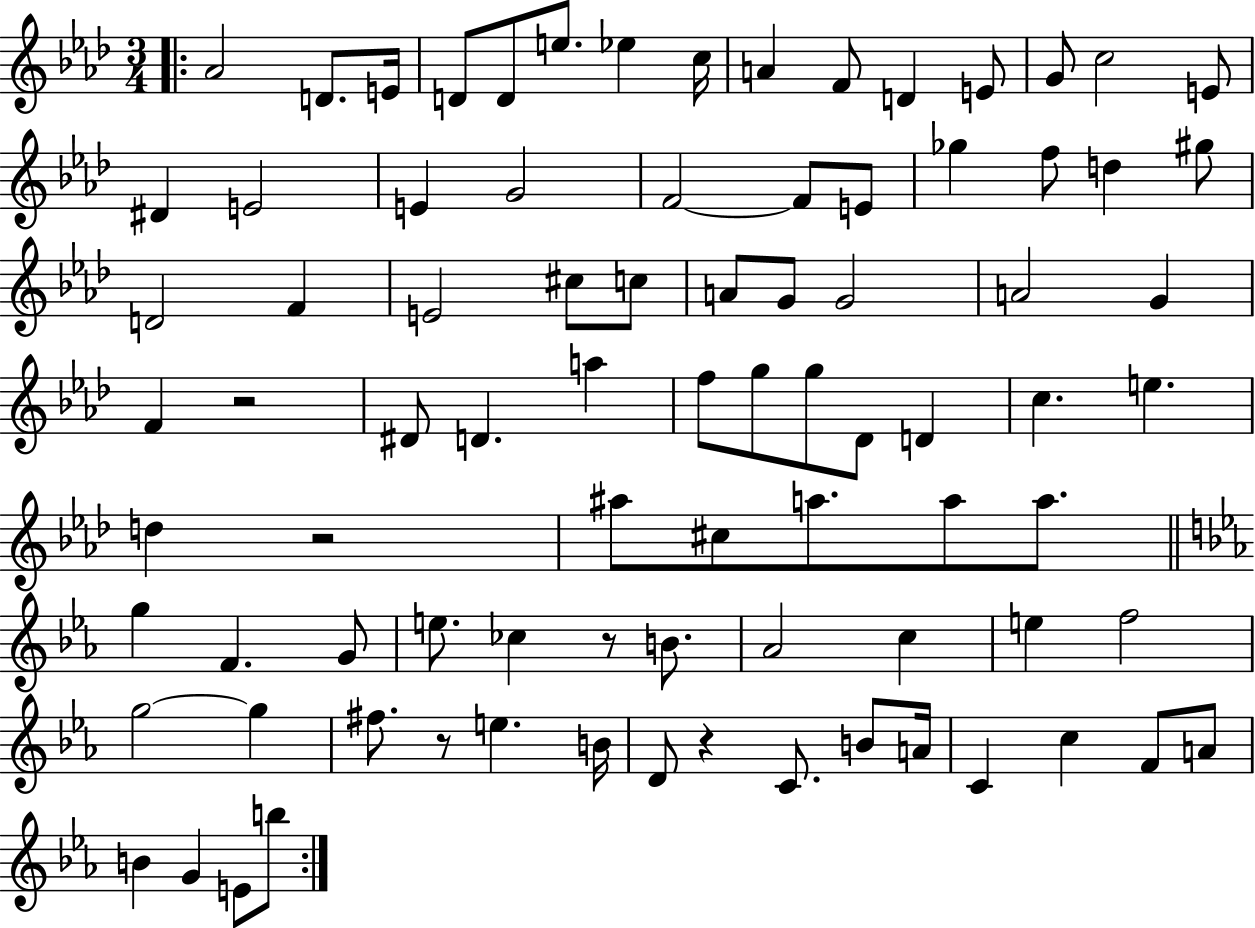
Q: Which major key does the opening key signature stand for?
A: Ab major